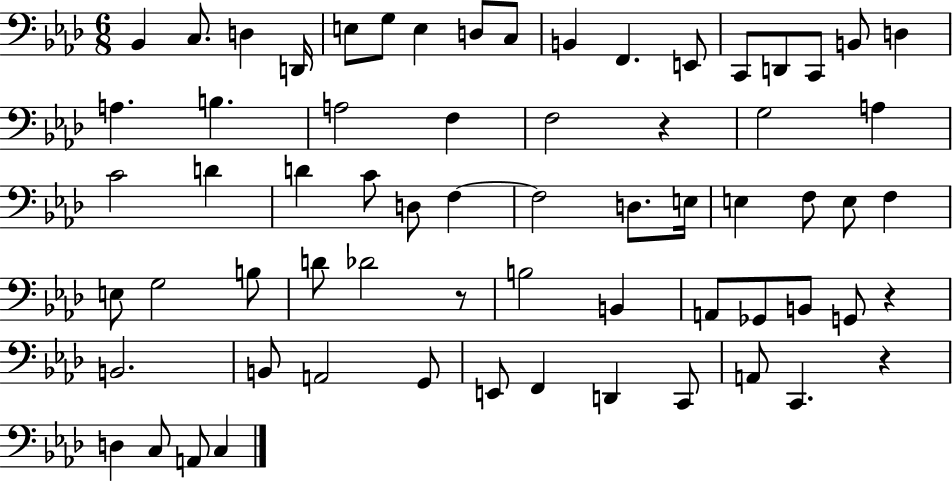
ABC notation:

X:1
T:
M:6/8
L:1/8
K:Ab clef=bass
B,,2 C,3/2 =D,2 =D,,/2 | =E, G, =E,2 =D, C, | =B,,2 F,,3 =E,, | C,, =D,, C,, =B,, =D,2 |
=A,3 =B,3 | =A,4 F,2 | F,4 z2 | G,4 =A,2 |
C4 =D2 | =D2 C =D, F,2- | F,4 =D,3/2 =E,/2 | =E,2 F, =E, F,2 |
=E, G,4 =B, | =D _D4 z | =B,4 =B,,2 | =A,, _G,, =B,, =G,, z2 |
=B,,6 | =B,, =A,,4 G,, | =E,, F,,2 =D,,2 C,, | =A,, C,,3 z2 |
=D,2 C, =A,, C,2 |]